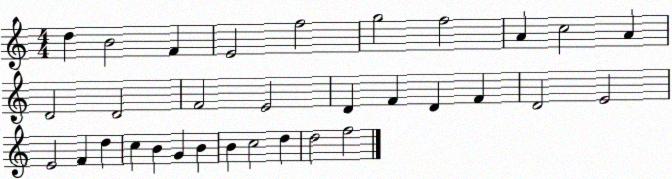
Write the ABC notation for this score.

X:1
T:
M:4/4
L:1/8
K:C
d2 B4 F2 | E4 f4 | g4 f4 | A2 c4 A2 |
D4 D4 | F4 E4 | D2 F2 D2 F2 | D4 E4 |
E4 F2 d2 | c2 B2 G2 B2 | B2 c4 d2 | d4 f4 |]